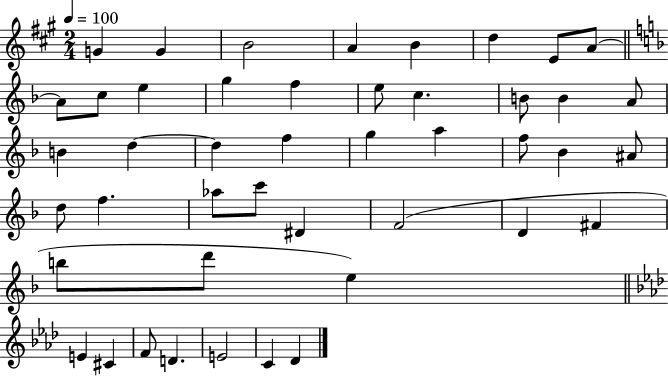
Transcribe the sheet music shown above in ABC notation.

X:1
T:
M:2/4
L:1/8
Q:1/4=100
K:A
=G2 =G2 | B4 | A2 B2 | d2 E A- ||
K:Dm
A c e2 | g2 f2 | e c3 | =B =B2 A |
=B2 d2- | d2 f2 | g2 a2 | f B2 ^A |
d f3 | _a c' ^D2 | (F4 | D2 ^F2 |
=b d' e2) ||
K:Ab
=E2 ^C2 | F =D3 | =E4 | C2 D2 |]